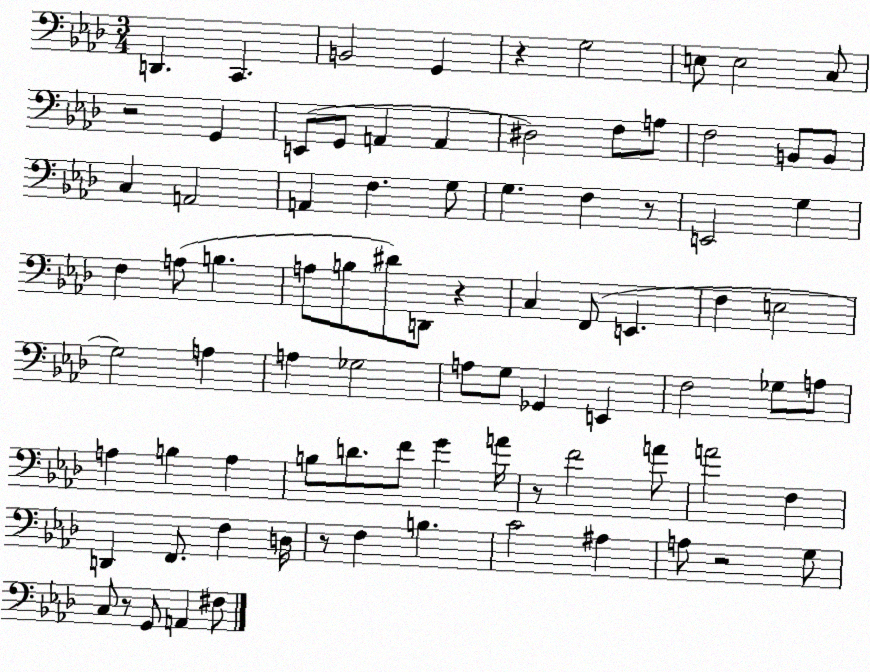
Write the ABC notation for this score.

X:1
T:
M:3/4
L:1/8
K:Ab clef=bass
=D,,3 C,,3 | =B,,4 G,,2 | z2 G,4 | =E, =E,4 C, |
z4 G,,2 | (=E,, G,, =A,,2 =A,,2 | ^D,4) F, =A, | F,4 =B,, =B,, |
C,2 =A,,4 | =A,,2 F,3 G, | G,3 F,2 z | =E,,4 G,2 |
F,2 (=A, =B,3 | =A, =B, ^D) =D,, z2 | C,2 (F,, =E,,3 | F,2 =E,4 |
G,4) =A,2 | =A,2 _G,4 | =A, G, _G,,2 =E,,2 | F,4 _G, =A, |
=A,2 =B,2 =A,2 | =B, =D3/2 F G2 =A/2 | z F4 =A | =A4 F,2 |
=D,,2 F,,3/2 F,2 =D,/2 | z F,2 =B,3 | C4 ^A,2 | =A, z4 G, |
C, z G,, =A,,2 ^F, |]